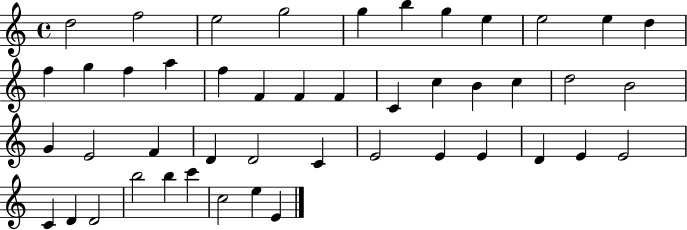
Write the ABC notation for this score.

X:1
T:
M:C
L:1/8
K:C
d4 f4 | e4 g4 | g2 b2 g2 e2 | e4 e2 d2 |
f2 g2 f2 a2 | f2 F2 F2 F2 | C2 c2 B2 c2 | d4 B4 |
G2 E4 F2 | D2 D4 C2 | E4 E2 E2 | D2 E2 E4 |
C2 D2 D4 | b4 b2 c'2 | c4 e2 E2 |]